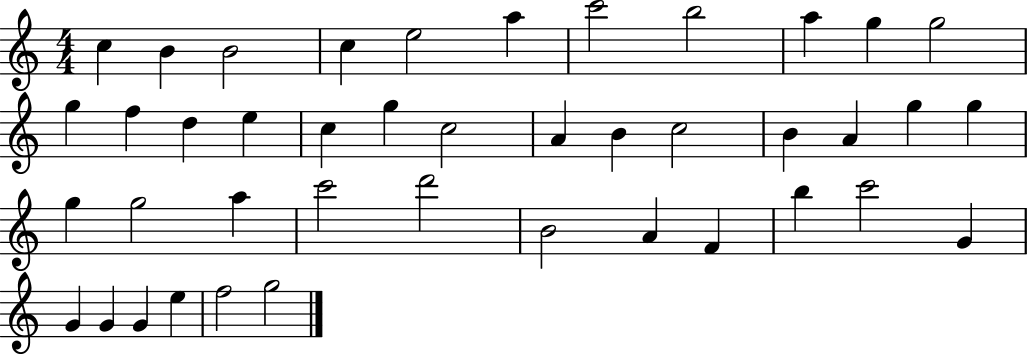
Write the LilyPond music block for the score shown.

{
  \clef treble
  \numericTimeSignature
  \time 4/4
  \key c \major
  c''4 b'4 b'2 | c''4 e''2 a''4 | c'''2 b''2 | a''4 g''4 g''2 | \break g''4 f''4 d''4 e''4 | c''4 g''4 c''2 | a'4 b'4 c''2 | b'4 a'4 g''4 g''4 | \break g''4 g''2 a''4 | c'''2 d'''2 | b'2 a'4 f'4 | b''4 c'''2 g'4 | \break g'4 g'4 g'4 e''4 | f''2 g''2 | \bar "|."
}